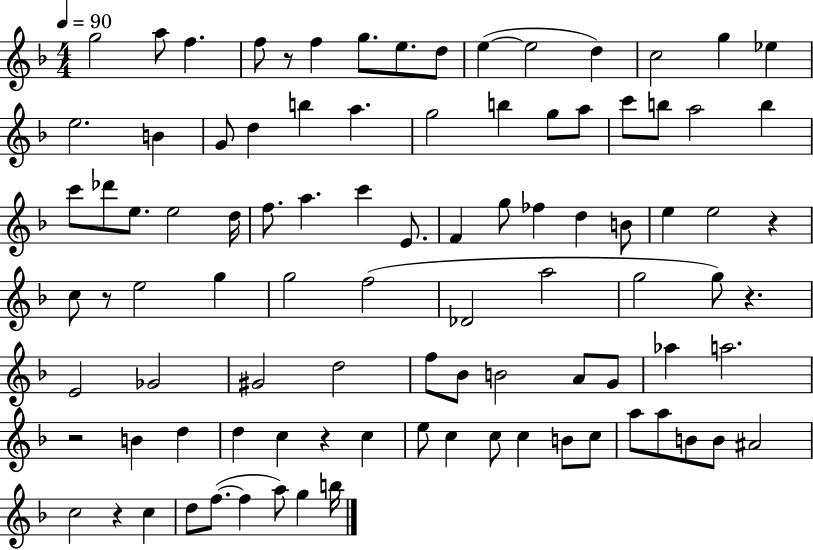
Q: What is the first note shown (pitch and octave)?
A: G5